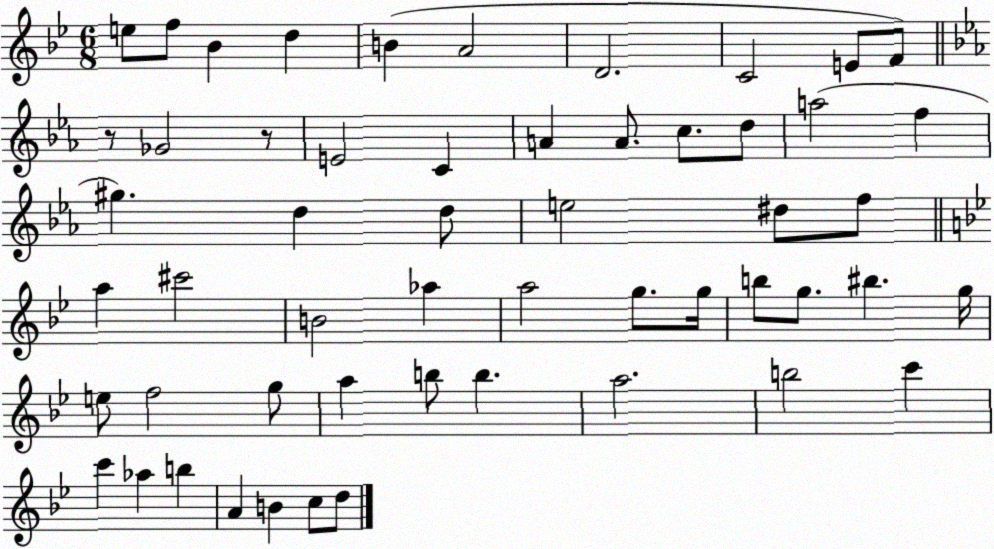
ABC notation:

X:1
T:
M:6/8
L:1/8
K:Bb
=e f B2 d2 | (=B2 A4 | D6 | C4 =E F) ||
K:Cm
z _G4 z | =E4 C2 | =A2 =A3/2 c3/2 d | (=a4 f2 |
^g3) d2 d | =e4 ^d f ||
K:Bb
a2 ^c'4 | =B4 _a2 | a4 g3/2 g/2 | =b g3/2 ^b3 g/2 |
=e f4 g | a2 =b =b3 | a6 | =b4 c'2 |
c'2 _a2 =b2 | A2 =B2 c d |]